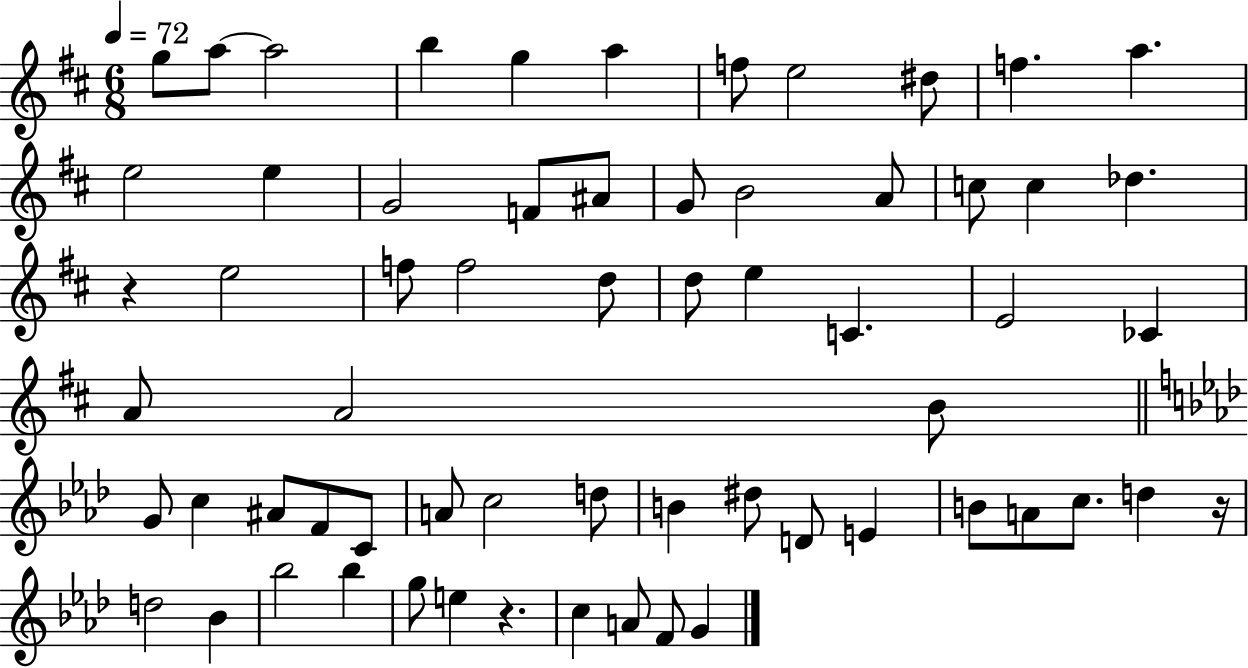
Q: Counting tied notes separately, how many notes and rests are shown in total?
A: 63